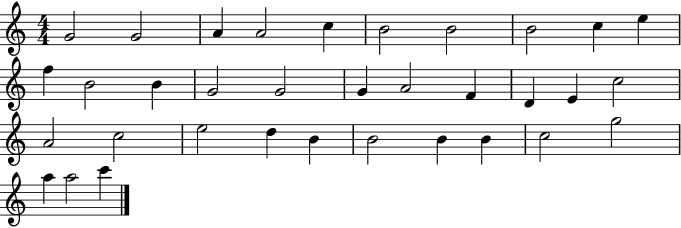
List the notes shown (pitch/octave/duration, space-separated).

G4/h G4/h A4/q A4/h C5/q B4/h B4/h B4/h C5/q E5/q F5/q B4/h B4/q G4/h G4/h G4/q A4/h F4/q D4/q E4/q C5/h A4/h C5/h E5/h D5/q B4/q B4/h B4/q B4/q C5/h G5/h A5/q A5/h C6/q